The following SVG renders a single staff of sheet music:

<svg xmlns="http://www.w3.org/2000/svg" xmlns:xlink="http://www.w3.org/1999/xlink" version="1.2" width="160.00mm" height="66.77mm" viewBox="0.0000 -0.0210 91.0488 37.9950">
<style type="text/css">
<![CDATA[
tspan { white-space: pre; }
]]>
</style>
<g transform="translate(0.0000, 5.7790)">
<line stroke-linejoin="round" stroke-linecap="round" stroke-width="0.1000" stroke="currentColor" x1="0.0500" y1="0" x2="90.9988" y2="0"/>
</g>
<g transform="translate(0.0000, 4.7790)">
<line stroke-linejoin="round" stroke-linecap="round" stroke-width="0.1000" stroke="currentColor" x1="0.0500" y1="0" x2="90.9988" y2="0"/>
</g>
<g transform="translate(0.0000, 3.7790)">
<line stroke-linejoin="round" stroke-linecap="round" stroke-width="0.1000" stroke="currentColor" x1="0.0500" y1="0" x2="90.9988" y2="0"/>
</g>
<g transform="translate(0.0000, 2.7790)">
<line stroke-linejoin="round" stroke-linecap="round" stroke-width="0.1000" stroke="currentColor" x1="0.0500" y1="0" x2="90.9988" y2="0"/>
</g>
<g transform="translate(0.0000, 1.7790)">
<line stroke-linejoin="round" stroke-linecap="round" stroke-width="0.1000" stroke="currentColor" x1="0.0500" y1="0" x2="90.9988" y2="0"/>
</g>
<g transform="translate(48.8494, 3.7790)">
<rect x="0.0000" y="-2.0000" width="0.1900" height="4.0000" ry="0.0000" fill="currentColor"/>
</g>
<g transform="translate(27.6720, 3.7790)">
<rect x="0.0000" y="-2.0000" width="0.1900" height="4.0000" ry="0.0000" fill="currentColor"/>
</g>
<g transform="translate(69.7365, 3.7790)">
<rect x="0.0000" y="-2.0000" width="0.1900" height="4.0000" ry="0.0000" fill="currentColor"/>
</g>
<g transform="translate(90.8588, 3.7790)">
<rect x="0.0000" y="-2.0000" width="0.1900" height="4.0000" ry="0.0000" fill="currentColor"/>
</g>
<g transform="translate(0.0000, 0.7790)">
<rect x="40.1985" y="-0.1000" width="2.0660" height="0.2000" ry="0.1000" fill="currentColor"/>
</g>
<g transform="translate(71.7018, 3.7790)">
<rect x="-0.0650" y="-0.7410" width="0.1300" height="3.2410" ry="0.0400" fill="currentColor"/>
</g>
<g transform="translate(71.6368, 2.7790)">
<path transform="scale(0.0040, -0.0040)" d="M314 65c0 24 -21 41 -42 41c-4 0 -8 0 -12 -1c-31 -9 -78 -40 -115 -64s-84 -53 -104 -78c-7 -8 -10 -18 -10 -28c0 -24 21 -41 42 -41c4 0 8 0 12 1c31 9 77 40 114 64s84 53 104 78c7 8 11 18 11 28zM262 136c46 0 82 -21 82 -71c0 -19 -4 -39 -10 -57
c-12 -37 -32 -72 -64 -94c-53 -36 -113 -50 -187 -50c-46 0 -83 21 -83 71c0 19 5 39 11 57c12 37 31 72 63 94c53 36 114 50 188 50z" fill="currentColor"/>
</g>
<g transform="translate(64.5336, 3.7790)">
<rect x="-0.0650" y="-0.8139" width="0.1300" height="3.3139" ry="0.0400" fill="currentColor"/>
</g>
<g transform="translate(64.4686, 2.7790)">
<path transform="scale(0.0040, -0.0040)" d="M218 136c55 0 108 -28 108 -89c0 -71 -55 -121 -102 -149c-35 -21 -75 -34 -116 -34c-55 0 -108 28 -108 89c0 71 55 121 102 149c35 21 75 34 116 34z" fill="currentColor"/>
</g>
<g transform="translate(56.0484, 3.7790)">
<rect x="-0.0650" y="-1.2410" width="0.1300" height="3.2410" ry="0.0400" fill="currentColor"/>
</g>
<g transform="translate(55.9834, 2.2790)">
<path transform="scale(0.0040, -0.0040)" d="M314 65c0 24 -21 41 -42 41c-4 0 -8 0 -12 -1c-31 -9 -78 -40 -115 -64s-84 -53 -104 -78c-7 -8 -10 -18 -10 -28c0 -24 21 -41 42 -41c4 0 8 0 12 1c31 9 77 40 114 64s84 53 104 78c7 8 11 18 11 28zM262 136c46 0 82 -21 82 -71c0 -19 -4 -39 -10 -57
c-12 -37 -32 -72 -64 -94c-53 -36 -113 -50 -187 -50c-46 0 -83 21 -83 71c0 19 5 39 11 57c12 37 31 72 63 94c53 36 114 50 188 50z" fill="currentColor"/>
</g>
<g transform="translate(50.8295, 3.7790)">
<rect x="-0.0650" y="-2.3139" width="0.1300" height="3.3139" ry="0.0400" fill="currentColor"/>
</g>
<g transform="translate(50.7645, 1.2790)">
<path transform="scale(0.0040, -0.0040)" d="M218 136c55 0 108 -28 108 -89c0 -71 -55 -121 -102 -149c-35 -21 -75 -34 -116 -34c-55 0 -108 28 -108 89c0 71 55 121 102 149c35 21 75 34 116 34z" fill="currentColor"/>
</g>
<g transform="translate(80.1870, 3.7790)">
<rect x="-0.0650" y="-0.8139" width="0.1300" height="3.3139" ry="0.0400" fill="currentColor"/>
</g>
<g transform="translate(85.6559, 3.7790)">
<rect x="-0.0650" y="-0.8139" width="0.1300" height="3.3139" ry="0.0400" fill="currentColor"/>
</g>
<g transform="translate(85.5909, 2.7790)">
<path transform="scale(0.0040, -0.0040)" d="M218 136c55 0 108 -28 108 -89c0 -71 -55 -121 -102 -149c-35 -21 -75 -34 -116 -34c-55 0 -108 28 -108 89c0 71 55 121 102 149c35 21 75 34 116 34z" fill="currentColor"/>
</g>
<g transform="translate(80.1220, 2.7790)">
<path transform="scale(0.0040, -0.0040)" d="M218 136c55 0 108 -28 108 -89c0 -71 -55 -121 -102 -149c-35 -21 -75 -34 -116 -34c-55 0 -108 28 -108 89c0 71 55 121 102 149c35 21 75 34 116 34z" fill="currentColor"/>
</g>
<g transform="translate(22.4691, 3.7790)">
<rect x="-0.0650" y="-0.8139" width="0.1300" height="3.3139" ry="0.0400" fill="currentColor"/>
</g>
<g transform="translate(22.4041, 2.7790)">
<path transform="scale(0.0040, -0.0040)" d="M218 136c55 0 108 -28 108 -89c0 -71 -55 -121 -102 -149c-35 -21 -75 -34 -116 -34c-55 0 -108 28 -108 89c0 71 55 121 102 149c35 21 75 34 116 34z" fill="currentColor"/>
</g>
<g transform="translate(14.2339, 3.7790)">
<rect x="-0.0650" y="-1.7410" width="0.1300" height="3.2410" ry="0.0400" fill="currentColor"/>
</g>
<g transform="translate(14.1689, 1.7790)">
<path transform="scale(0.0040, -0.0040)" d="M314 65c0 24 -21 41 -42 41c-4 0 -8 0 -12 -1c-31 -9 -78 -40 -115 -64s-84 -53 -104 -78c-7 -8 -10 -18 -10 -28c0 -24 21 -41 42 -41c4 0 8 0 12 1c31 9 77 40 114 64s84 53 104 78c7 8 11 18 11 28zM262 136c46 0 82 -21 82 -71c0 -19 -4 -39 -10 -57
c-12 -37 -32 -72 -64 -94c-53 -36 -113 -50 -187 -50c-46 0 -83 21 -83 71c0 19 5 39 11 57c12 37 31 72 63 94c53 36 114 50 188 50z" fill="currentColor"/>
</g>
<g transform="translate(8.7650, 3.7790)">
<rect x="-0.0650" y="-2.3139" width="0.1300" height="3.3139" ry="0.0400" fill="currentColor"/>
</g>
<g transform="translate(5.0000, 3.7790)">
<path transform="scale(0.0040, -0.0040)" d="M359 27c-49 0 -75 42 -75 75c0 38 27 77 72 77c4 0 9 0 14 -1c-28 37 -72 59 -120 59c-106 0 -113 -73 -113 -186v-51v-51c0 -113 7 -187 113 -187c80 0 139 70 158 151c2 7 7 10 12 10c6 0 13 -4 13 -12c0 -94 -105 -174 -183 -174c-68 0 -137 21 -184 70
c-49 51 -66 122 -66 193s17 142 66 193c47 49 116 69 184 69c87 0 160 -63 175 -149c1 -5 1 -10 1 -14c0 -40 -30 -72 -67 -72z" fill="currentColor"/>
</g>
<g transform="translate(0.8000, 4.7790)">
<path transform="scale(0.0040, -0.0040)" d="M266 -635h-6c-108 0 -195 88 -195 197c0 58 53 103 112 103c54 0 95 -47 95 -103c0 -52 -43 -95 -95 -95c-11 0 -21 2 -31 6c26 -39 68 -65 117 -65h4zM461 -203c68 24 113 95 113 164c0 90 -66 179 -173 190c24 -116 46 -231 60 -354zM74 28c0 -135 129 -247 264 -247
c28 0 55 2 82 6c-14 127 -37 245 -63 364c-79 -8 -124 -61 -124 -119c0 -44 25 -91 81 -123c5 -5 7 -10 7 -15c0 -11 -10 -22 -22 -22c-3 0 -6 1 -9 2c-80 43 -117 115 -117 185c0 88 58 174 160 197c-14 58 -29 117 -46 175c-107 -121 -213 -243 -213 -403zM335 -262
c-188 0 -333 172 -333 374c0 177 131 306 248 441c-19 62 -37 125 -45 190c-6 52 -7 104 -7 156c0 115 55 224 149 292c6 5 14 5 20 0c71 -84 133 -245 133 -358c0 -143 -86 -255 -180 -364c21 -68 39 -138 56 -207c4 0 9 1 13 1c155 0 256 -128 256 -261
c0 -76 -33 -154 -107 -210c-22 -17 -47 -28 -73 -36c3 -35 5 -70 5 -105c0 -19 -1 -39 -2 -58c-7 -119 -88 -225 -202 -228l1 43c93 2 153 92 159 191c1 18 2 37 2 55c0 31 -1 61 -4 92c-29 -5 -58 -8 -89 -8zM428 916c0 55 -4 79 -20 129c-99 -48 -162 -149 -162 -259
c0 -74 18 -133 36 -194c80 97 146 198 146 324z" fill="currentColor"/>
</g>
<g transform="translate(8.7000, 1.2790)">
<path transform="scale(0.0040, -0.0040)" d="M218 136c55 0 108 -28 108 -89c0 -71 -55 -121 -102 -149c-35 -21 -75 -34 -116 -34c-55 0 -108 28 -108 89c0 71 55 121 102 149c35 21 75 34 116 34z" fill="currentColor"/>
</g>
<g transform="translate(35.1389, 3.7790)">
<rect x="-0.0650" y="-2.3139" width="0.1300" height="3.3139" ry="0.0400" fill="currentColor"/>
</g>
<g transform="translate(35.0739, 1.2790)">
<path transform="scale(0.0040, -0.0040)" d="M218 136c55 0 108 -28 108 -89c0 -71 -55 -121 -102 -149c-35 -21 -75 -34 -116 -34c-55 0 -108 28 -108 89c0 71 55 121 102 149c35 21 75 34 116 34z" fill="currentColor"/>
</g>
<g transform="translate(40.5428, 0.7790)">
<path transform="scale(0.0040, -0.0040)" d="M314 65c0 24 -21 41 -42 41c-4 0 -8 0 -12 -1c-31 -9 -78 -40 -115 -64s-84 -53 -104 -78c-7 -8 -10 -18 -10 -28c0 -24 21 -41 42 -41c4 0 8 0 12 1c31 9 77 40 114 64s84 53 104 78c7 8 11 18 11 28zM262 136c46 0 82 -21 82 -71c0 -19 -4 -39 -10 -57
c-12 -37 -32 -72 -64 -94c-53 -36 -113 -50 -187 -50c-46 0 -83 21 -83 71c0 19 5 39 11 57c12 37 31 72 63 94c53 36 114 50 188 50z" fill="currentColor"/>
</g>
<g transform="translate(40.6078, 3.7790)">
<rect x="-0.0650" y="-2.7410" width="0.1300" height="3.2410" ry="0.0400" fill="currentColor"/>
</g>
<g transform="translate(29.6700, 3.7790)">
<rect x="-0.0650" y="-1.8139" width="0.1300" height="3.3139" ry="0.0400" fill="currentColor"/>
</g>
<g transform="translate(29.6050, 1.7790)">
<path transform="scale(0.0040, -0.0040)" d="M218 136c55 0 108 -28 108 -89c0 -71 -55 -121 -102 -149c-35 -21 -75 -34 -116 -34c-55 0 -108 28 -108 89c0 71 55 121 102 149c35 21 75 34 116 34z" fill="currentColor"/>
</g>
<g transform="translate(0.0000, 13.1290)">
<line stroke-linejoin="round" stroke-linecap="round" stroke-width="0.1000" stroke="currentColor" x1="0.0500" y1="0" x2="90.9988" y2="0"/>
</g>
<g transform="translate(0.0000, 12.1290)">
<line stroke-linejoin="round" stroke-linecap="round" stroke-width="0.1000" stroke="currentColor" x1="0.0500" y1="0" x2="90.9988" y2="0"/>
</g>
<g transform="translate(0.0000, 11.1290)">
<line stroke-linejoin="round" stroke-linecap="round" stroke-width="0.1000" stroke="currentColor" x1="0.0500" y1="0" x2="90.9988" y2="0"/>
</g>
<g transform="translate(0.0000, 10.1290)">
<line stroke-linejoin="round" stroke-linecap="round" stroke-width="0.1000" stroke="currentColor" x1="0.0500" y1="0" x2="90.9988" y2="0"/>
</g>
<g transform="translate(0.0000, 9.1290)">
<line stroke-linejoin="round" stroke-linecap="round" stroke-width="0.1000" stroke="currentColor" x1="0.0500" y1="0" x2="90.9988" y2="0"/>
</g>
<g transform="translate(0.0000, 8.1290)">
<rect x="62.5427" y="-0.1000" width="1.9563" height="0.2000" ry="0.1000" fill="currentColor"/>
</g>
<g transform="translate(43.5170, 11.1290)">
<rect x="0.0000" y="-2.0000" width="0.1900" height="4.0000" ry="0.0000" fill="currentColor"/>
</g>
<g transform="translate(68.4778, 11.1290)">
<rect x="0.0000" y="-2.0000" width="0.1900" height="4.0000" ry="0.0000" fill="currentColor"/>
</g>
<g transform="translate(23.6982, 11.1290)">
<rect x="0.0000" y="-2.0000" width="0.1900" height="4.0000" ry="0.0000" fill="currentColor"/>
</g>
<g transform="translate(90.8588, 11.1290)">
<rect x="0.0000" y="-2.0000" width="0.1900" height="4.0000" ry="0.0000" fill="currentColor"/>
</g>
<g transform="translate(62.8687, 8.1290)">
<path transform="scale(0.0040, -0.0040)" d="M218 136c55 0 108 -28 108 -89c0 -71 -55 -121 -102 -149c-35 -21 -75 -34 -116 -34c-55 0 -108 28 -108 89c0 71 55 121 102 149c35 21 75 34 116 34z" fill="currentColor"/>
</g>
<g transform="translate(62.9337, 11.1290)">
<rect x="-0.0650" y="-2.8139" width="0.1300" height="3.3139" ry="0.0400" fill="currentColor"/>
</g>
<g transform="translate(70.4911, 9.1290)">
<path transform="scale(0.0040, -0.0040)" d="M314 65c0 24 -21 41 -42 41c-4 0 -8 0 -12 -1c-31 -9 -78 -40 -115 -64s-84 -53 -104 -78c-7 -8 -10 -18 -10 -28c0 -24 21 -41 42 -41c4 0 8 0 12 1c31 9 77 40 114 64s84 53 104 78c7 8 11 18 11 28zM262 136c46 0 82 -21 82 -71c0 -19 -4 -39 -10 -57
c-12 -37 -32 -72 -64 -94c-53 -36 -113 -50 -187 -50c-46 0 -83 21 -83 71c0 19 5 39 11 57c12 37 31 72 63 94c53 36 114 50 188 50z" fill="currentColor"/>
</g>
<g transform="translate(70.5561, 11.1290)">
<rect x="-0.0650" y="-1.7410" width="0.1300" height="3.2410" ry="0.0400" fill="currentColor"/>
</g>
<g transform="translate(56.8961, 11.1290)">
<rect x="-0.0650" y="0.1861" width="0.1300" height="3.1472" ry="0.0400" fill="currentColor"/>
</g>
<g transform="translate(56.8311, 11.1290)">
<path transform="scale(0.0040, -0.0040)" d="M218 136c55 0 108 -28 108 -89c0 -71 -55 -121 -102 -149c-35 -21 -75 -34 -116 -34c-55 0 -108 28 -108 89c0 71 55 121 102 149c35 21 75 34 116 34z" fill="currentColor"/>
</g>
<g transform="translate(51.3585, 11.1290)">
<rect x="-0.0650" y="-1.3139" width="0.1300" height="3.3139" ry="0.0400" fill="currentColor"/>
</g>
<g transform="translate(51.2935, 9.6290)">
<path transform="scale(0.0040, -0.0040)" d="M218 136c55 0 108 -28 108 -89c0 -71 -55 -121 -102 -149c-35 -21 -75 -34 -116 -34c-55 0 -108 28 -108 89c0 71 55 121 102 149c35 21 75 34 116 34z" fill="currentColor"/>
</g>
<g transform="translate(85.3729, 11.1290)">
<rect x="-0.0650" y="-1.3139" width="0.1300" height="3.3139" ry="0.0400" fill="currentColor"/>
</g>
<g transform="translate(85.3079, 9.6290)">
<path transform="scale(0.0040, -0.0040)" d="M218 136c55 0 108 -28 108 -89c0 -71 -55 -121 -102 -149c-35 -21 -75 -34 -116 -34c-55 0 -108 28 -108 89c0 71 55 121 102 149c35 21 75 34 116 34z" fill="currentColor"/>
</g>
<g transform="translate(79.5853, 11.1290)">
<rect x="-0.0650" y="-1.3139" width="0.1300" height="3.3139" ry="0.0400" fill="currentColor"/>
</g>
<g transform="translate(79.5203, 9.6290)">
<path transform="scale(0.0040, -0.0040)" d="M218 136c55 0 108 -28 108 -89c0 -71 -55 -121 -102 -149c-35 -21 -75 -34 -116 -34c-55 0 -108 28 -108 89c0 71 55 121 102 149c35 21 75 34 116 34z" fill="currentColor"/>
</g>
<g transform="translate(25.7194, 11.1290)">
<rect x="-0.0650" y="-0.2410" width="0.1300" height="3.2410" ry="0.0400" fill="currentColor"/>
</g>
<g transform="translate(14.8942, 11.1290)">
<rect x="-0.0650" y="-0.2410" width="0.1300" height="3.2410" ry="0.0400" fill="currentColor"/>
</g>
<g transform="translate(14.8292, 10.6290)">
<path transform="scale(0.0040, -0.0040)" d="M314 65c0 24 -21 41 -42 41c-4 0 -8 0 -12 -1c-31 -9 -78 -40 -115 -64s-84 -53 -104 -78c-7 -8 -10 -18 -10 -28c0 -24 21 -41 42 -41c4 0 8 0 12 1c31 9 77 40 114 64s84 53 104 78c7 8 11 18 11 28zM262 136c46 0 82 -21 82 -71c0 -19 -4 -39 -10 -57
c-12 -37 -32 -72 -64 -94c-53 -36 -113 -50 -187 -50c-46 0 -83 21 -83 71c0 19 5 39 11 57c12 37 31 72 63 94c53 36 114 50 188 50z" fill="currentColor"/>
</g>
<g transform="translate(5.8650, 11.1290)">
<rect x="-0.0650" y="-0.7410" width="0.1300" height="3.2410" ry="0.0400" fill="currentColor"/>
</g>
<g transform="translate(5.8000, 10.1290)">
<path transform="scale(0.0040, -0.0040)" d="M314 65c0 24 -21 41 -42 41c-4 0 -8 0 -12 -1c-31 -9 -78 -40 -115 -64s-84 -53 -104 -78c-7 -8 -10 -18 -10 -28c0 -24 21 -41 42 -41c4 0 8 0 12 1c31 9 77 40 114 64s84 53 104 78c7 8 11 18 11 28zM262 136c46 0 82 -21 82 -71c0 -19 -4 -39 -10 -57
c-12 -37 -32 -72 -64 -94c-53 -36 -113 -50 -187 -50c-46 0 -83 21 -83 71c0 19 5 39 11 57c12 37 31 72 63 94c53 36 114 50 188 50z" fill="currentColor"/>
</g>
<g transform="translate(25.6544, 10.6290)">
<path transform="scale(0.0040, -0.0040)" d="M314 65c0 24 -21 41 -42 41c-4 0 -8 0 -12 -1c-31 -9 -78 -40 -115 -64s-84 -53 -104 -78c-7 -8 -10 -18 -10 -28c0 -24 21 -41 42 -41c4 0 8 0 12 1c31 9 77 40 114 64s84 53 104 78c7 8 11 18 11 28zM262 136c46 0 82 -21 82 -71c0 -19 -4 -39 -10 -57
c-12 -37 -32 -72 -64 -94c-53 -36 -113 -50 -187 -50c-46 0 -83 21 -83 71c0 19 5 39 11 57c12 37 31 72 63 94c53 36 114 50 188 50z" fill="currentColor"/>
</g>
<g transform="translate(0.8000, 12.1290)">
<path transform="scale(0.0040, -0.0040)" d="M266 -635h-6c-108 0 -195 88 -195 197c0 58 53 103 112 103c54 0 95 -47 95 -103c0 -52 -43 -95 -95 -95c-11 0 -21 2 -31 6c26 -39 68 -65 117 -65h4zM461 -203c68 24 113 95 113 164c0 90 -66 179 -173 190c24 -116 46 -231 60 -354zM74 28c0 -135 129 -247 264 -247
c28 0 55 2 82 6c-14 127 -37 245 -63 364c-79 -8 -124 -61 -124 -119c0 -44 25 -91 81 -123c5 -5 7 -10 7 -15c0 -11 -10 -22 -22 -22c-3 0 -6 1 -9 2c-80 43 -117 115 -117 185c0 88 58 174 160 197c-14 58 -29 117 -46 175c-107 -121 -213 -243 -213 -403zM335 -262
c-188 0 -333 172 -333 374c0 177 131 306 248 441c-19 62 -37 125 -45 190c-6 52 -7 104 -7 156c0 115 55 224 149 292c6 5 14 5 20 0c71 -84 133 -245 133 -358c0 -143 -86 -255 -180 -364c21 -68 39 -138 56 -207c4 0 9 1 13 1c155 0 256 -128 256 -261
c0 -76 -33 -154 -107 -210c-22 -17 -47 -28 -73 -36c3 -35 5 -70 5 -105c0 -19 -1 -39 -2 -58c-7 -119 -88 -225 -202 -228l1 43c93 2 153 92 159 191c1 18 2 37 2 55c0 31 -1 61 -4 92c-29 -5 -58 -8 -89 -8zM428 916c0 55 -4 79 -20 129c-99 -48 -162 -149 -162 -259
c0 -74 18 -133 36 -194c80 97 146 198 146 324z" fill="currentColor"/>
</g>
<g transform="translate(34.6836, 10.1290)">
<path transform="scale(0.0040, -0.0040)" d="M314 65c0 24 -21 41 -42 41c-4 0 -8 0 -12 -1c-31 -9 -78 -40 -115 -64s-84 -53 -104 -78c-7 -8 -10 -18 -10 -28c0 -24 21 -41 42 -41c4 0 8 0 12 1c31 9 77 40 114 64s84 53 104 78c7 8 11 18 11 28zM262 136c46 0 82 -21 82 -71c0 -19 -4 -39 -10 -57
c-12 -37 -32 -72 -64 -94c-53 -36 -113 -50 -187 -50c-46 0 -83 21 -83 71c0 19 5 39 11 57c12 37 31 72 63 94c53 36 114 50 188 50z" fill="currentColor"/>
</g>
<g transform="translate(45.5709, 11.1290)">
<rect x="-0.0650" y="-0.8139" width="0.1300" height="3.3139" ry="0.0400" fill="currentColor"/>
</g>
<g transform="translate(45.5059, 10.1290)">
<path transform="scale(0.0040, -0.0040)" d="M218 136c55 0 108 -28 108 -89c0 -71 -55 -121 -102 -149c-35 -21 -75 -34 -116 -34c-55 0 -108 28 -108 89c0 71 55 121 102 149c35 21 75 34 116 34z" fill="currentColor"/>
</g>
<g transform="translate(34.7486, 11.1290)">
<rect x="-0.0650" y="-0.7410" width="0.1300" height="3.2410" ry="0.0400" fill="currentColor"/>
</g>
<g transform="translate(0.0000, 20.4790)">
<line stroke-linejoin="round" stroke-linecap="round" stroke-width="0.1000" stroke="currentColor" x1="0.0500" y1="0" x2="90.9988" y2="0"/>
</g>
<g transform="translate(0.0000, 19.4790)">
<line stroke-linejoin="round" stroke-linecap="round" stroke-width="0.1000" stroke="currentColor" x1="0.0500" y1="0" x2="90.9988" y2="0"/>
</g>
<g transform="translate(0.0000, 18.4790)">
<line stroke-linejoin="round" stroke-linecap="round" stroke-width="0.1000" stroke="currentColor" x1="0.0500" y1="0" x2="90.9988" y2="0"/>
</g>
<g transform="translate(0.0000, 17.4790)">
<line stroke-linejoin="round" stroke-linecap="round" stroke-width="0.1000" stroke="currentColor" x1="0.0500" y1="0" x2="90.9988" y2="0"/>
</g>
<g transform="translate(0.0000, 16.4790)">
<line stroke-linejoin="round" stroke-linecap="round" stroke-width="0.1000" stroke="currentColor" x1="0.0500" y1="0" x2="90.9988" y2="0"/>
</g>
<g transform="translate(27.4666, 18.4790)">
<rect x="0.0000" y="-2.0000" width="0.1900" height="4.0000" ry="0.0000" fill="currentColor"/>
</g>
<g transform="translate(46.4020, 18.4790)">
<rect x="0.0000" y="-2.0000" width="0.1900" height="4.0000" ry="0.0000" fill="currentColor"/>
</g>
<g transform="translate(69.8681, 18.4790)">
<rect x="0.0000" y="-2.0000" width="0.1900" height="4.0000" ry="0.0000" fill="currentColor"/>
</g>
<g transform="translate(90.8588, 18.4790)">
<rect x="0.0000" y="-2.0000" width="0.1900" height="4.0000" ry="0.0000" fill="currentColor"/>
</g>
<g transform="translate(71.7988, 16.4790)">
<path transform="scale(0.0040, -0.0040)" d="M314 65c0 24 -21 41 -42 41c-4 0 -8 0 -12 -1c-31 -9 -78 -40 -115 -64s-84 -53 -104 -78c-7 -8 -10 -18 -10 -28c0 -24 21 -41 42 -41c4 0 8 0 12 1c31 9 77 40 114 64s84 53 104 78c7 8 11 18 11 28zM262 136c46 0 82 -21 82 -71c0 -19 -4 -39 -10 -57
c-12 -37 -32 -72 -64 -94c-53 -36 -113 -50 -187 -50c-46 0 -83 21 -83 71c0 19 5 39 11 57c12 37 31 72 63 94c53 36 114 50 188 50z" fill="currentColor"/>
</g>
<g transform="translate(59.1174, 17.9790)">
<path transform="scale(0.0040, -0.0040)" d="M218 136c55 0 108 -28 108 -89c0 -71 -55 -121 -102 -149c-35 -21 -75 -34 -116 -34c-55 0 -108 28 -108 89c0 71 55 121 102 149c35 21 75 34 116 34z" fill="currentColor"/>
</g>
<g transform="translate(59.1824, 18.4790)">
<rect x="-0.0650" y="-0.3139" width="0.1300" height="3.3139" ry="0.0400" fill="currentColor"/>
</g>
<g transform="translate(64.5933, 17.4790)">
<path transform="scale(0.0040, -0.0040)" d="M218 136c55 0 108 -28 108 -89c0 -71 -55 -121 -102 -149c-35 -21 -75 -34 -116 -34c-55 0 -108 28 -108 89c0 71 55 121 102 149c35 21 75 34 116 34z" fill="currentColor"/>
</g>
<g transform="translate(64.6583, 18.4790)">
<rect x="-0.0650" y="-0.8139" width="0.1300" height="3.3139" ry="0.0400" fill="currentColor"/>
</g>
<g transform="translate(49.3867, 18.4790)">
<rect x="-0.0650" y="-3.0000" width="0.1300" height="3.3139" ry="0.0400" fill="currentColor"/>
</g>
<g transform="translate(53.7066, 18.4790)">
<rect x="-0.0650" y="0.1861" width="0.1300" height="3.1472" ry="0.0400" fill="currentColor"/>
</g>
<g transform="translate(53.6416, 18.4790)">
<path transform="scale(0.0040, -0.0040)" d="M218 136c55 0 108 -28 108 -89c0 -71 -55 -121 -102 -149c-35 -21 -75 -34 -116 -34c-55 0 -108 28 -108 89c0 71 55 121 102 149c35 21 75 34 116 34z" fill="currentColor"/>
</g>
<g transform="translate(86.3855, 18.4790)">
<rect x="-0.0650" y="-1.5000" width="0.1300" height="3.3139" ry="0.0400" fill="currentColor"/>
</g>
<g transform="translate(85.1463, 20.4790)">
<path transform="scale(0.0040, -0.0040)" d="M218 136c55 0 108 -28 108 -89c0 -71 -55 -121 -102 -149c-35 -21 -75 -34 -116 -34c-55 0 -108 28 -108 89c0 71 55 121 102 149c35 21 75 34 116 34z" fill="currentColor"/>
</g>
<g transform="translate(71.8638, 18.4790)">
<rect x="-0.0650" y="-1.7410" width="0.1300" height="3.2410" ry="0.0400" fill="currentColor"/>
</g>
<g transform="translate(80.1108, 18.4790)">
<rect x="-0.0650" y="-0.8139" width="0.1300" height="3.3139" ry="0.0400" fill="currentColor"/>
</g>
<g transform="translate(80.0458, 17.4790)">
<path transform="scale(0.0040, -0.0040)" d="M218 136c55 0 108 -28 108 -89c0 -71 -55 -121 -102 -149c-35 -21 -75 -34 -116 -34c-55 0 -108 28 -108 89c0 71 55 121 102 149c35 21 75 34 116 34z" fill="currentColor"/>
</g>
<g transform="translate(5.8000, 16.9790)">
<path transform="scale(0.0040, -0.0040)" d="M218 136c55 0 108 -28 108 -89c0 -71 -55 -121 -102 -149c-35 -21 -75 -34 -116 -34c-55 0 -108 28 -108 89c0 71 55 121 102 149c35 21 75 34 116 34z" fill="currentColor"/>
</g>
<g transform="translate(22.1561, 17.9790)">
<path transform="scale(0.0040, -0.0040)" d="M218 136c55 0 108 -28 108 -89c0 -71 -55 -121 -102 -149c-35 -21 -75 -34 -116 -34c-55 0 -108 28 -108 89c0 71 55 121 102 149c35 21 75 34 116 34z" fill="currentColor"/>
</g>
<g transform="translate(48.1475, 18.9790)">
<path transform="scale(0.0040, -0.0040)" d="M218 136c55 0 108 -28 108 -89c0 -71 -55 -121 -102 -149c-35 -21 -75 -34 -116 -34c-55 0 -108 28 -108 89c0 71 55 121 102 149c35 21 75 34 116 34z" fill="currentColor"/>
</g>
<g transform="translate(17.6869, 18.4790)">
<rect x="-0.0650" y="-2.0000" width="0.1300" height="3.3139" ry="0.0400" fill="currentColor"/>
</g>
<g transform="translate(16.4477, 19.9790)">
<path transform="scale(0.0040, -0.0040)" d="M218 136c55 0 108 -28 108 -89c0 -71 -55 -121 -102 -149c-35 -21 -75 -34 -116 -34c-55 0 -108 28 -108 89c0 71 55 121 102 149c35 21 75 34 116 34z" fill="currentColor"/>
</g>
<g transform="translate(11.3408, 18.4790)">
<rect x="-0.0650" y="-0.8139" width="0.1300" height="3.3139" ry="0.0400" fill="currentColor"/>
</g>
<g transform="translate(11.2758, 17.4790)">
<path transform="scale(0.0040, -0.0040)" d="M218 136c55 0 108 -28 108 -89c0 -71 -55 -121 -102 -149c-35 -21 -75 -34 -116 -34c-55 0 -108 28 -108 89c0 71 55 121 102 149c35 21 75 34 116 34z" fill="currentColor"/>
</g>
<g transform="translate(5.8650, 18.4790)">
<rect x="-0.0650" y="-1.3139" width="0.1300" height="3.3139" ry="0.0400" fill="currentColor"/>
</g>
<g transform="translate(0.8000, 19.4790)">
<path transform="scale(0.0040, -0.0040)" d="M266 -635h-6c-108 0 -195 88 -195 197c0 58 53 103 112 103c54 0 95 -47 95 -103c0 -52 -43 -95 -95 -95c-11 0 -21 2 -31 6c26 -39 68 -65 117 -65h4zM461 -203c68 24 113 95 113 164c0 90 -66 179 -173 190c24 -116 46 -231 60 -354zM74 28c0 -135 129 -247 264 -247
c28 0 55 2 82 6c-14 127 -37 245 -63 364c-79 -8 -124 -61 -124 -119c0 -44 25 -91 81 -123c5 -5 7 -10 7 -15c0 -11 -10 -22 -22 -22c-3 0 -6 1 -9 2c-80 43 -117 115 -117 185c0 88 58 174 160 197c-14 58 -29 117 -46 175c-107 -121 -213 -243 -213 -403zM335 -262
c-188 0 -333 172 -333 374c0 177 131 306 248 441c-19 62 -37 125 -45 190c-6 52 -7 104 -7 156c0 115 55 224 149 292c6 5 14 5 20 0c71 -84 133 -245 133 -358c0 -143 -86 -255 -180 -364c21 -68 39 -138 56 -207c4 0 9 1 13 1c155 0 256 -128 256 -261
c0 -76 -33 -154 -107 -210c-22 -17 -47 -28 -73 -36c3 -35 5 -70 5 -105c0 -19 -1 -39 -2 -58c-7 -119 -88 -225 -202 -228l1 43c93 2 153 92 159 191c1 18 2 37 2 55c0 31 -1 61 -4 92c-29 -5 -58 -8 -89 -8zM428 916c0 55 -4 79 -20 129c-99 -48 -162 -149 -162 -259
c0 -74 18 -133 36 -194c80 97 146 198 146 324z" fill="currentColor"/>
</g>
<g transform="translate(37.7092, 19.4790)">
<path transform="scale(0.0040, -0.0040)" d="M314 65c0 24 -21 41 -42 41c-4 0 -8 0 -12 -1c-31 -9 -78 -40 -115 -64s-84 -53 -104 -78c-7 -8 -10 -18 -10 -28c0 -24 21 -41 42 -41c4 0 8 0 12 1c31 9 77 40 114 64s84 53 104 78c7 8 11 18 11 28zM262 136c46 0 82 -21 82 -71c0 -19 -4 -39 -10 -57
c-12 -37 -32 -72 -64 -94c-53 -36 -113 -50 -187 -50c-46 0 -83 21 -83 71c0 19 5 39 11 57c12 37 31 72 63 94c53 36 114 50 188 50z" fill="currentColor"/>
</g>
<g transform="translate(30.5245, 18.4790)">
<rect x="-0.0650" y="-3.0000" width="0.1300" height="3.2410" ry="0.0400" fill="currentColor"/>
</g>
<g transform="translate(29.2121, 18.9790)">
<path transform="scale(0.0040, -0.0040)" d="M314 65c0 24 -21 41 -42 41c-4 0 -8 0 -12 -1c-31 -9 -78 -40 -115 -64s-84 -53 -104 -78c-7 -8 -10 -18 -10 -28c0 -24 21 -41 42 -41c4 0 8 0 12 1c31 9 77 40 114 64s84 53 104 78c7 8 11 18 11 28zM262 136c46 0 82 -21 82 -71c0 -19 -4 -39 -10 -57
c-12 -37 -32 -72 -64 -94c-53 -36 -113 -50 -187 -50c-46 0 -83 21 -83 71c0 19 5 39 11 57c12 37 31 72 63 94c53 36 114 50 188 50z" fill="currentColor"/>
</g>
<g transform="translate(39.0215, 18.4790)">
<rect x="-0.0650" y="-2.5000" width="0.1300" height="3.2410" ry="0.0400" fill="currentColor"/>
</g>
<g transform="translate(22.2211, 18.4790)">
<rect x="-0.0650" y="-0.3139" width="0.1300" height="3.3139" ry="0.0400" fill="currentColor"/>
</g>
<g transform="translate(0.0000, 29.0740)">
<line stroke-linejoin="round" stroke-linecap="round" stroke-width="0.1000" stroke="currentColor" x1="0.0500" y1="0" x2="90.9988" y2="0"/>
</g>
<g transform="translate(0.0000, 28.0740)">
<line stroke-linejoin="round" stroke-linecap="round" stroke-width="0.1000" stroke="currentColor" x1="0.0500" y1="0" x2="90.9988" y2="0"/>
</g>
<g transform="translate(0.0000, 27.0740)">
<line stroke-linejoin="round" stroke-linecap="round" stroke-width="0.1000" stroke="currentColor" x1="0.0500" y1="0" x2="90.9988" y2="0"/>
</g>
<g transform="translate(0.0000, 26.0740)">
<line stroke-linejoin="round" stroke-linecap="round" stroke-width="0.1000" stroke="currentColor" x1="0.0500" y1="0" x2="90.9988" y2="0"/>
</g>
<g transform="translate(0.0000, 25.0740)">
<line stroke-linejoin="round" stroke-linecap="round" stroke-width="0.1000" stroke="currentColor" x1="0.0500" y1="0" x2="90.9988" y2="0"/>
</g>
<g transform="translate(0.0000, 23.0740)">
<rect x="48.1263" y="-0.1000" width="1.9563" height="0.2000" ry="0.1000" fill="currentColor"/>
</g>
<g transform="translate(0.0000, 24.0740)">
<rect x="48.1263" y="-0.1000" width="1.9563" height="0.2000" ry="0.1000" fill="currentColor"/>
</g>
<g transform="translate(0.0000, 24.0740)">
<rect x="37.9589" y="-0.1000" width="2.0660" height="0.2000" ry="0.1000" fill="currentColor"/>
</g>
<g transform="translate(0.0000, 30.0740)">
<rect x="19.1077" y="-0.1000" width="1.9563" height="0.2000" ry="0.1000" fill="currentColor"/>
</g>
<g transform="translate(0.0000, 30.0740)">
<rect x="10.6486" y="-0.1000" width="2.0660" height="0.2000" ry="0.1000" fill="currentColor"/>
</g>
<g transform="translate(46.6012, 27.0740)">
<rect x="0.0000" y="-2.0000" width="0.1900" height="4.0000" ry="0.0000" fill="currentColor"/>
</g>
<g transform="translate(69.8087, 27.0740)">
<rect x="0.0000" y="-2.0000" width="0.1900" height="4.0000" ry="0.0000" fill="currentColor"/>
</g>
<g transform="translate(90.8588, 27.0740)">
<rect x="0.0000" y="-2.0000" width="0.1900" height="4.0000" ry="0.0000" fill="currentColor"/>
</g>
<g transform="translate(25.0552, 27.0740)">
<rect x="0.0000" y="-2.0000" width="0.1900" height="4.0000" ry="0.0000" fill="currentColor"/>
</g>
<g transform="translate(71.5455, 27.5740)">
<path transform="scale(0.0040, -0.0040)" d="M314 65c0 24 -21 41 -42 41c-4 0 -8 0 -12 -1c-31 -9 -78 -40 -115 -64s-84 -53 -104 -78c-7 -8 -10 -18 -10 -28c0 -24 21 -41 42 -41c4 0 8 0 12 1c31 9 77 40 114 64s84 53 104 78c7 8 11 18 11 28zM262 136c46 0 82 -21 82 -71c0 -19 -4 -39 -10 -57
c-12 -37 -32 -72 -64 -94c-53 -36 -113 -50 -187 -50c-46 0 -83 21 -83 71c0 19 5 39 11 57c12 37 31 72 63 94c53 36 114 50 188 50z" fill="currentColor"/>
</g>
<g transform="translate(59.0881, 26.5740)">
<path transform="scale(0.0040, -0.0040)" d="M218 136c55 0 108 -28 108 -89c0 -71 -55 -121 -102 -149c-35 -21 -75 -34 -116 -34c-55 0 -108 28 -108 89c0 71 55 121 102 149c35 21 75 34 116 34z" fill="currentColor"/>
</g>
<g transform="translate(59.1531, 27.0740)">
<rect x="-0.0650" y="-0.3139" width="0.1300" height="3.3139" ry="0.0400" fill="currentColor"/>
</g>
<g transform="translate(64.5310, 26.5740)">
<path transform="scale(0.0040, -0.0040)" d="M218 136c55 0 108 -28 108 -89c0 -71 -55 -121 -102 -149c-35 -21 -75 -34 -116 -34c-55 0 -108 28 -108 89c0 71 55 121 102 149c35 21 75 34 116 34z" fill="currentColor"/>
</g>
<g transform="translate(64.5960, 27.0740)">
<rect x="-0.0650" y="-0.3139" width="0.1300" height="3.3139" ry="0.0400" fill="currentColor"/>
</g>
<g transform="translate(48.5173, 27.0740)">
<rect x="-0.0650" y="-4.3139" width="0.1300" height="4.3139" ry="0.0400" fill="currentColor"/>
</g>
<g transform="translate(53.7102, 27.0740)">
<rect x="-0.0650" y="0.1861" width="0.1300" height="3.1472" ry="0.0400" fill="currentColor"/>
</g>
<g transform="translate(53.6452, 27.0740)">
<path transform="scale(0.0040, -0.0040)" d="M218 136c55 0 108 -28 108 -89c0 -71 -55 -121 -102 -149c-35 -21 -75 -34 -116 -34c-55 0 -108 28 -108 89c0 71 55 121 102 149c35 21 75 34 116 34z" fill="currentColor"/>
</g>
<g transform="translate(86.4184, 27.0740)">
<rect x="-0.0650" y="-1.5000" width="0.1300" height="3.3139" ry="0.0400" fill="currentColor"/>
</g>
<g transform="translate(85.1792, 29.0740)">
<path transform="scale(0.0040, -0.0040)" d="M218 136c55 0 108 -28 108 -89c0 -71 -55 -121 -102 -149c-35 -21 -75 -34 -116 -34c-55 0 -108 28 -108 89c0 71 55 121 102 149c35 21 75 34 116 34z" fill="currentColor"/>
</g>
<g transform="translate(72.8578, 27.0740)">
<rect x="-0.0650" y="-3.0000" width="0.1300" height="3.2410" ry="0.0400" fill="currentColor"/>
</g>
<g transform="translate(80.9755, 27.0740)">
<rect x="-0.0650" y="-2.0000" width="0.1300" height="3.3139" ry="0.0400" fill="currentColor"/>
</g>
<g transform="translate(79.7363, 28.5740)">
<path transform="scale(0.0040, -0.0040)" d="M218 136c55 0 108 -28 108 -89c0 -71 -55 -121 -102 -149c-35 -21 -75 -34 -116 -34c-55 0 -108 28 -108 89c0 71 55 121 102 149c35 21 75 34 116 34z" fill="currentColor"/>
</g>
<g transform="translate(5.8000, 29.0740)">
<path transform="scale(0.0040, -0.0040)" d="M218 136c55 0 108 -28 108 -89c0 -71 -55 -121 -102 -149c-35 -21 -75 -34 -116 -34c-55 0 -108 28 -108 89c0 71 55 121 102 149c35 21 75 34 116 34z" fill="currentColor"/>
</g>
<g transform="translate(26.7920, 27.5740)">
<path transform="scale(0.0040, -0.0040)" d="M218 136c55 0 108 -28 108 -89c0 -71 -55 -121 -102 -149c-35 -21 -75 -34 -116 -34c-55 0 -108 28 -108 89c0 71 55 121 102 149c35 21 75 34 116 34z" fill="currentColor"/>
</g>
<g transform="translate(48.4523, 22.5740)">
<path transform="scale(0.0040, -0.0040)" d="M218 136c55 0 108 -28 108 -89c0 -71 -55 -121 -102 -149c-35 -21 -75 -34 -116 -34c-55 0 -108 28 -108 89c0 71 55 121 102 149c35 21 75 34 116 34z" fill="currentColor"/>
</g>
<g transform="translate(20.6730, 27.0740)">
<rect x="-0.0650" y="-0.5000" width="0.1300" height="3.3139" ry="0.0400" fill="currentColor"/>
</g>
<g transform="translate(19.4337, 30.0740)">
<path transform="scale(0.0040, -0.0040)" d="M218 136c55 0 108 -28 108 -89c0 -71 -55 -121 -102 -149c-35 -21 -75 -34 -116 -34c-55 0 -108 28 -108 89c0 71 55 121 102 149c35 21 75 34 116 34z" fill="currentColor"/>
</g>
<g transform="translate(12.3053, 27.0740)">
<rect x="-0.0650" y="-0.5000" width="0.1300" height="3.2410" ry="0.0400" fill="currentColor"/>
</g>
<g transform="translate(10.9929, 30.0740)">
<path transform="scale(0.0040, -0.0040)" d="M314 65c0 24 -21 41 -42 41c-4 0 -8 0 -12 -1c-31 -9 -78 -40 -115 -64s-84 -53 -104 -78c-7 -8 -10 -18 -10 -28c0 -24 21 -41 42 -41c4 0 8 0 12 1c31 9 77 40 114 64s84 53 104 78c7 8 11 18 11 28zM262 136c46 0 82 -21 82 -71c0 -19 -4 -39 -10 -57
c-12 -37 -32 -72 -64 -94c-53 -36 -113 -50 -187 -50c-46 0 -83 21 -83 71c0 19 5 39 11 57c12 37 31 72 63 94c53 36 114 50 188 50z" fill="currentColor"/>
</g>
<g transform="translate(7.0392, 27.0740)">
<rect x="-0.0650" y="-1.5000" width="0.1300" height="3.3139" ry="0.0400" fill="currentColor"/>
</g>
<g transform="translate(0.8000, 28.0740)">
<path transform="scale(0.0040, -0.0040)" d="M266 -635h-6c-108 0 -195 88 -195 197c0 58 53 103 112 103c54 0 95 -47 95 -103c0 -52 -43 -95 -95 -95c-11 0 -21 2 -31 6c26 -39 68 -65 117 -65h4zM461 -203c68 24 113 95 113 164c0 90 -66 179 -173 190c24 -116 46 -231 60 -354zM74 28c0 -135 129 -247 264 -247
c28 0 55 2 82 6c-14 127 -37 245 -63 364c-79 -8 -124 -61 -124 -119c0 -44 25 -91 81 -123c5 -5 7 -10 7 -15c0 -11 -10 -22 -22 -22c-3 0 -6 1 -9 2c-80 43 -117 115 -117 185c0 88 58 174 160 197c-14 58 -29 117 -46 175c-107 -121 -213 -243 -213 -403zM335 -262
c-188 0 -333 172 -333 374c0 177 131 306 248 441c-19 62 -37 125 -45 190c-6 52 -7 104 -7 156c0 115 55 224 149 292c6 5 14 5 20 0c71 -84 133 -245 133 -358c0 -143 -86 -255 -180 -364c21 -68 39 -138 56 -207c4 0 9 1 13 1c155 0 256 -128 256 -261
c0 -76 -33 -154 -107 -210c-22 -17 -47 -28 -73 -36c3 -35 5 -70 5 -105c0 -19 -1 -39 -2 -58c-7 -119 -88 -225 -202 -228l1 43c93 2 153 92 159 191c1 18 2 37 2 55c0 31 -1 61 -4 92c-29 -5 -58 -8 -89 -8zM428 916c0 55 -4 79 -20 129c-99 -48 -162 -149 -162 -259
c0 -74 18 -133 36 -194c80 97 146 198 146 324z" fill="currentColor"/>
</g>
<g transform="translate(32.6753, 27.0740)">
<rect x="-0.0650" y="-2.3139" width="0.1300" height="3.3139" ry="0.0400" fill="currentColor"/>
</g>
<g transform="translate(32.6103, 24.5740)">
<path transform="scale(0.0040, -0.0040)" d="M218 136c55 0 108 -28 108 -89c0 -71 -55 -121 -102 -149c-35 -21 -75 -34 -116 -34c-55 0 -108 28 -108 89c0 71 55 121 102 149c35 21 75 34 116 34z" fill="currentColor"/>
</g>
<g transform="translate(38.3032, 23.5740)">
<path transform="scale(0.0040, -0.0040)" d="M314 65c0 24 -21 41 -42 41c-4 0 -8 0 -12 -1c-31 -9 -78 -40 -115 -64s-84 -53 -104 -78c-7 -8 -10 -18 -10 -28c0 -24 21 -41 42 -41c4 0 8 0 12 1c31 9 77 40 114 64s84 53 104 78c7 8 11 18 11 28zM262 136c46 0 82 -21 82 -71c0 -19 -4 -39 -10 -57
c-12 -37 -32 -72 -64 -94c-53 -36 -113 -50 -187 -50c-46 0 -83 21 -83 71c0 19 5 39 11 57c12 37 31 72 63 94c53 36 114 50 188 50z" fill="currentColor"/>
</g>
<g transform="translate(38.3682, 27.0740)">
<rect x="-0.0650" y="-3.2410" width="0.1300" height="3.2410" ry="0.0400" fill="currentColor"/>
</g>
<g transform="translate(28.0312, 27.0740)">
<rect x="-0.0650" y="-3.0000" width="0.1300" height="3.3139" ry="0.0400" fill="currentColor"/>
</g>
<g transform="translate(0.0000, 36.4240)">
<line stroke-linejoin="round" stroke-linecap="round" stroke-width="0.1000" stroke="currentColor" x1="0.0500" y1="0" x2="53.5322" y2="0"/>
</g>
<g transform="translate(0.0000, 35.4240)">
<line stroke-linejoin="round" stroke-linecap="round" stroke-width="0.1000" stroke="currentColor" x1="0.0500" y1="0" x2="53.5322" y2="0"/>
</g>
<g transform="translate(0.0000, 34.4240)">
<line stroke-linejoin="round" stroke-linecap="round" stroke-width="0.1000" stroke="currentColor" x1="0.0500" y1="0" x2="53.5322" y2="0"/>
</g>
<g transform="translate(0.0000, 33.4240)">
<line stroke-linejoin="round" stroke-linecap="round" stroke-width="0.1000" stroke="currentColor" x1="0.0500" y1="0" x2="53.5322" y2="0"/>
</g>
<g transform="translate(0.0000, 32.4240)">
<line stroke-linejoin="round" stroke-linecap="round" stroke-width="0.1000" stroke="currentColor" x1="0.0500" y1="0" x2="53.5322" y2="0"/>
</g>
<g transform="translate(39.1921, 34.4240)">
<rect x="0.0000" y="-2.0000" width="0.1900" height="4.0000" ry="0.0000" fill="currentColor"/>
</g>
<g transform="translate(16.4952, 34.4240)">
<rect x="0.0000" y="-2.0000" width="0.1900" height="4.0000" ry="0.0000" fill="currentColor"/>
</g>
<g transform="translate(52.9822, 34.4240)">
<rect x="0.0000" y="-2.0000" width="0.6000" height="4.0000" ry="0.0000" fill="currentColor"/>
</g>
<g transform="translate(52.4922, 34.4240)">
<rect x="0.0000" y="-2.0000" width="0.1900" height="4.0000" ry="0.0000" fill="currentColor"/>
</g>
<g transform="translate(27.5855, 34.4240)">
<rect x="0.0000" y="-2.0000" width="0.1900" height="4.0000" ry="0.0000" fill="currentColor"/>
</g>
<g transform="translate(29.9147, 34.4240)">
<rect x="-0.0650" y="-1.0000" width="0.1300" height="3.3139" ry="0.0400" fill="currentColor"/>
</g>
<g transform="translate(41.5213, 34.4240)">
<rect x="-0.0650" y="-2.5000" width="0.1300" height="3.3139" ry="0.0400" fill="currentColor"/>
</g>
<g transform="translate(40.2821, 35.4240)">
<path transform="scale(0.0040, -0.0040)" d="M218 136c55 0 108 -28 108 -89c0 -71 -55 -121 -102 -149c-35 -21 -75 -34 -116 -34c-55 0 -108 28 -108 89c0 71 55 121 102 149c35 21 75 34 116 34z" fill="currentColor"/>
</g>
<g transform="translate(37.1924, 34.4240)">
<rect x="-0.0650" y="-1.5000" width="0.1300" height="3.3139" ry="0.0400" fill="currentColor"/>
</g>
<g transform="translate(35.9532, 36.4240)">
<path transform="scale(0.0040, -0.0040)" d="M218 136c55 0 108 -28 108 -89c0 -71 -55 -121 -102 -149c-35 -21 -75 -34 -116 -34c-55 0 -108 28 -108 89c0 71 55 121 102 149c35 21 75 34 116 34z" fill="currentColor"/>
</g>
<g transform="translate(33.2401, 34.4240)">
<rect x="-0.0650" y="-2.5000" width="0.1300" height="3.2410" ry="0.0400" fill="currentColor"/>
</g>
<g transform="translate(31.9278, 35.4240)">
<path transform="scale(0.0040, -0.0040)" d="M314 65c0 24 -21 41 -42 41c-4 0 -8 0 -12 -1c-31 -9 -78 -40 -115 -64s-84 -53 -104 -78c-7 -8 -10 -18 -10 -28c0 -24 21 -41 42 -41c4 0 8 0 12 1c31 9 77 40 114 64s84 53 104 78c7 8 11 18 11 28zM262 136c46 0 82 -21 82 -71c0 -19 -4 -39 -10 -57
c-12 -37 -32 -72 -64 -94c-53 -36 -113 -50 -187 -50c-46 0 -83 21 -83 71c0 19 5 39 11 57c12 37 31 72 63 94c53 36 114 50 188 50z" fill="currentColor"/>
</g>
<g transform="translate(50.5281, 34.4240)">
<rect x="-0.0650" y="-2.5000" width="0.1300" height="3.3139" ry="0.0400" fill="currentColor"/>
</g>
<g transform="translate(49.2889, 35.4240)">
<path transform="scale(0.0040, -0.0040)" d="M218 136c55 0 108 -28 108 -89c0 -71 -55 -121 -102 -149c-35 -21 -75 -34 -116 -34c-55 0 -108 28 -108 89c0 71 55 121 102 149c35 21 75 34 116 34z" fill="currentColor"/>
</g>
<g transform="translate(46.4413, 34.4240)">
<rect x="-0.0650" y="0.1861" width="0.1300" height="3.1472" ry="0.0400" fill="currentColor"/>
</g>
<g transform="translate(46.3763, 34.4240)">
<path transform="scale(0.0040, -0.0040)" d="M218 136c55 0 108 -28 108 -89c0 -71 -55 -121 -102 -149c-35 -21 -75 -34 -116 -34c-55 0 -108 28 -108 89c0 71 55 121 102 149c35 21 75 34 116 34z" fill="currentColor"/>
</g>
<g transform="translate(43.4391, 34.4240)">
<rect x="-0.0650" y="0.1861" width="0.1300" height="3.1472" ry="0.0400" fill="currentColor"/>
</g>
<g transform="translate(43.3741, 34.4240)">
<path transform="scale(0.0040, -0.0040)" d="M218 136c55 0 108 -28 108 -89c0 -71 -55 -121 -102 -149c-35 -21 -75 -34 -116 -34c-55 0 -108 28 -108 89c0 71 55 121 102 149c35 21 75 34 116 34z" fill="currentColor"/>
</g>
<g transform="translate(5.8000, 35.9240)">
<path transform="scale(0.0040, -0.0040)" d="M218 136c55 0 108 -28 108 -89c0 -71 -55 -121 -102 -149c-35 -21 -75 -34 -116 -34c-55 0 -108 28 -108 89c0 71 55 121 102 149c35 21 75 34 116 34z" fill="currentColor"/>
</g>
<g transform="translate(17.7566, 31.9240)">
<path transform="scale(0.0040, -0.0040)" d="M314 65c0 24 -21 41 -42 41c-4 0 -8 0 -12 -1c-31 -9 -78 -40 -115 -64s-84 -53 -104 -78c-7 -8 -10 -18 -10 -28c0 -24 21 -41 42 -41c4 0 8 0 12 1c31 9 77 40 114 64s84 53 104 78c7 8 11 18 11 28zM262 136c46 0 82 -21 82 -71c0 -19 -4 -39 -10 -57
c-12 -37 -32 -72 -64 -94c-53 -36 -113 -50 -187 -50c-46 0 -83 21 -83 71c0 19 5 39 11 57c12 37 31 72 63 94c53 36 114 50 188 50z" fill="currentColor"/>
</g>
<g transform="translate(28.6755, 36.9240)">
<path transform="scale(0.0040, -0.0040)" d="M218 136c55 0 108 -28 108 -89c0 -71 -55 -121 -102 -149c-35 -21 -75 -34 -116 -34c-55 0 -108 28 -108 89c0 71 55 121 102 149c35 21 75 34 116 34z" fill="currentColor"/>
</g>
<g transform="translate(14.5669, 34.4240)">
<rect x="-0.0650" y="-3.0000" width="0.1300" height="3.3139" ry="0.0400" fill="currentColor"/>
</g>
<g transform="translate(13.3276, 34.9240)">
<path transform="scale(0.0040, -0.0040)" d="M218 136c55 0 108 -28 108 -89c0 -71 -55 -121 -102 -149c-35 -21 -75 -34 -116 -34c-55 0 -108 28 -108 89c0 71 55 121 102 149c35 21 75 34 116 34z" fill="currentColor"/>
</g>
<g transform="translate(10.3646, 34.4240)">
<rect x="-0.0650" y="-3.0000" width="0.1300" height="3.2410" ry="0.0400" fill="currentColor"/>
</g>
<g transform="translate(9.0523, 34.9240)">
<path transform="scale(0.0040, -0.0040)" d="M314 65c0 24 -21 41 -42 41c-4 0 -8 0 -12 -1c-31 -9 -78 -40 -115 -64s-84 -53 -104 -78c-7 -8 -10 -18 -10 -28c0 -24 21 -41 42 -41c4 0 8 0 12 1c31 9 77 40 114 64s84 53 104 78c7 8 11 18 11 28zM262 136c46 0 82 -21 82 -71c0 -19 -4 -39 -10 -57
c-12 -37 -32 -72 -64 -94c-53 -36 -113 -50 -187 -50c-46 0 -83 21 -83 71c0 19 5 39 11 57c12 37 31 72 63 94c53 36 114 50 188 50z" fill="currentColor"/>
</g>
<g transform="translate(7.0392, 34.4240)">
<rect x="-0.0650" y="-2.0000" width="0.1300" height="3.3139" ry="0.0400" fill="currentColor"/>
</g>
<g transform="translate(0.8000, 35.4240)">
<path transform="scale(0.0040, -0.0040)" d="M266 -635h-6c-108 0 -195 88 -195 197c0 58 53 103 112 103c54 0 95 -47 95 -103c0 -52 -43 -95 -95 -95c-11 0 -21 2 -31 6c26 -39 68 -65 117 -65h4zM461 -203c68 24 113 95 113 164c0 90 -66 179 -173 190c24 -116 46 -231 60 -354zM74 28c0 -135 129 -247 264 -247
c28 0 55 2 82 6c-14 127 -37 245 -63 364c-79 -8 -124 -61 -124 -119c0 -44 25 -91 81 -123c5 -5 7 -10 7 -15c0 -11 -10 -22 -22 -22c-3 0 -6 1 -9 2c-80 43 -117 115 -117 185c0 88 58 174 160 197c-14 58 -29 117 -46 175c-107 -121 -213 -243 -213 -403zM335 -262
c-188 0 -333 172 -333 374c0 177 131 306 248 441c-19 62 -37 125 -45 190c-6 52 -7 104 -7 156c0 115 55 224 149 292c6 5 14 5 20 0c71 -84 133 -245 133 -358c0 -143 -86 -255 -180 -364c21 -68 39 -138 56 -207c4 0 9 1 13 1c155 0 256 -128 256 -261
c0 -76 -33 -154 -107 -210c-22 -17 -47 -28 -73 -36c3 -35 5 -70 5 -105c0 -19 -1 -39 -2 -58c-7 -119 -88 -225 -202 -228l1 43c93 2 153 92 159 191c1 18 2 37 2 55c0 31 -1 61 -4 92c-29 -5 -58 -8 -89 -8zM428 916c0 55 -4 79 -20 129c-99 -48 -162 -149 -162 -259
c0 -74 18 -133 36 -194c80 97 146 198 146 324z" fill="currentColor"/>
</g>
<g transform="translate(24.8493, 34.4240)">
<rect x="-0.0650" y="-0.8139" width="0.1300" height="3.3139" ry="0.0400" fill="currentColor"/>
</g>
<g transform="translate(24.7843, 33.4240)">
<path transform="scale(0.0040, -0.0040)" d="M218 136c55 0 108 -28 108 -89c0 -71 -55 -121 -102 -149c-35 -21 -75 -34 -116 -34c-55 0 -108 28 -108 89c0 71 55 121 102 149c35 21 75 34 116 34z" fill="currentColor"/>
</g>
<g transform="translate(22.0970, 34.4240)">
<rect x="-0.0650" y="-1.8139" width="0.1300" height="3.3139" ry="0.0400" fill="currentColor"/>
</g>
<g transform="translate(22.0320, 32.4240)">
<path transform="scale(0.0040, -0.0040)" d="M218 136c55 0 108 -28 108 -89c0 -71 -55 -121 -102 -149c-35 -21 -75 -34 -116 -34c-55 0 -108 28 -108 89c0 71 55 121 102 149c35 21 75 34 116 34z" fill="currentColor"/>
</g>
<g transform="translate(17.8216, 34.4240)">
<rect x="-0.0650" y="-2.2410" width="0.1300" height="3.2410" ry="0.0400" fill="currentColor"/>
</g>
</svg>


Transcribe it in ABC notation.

X:1
T:
M:C
L:1/8
K:C
g2 f4 d2 | f2 g2 a4 | g2 e4 d2 | d4 d2 d2 |
d4 c4 | c4 d4 | d2 e2 B2 a2 | f4 e2 e2 |
e2 d2 F2 c2 | A4 G4 | A2 B2 c2 d2 | f4 d2 E2 |
E2 C4 C2 | A2 g2 b4 | d'2 B2 c2 c2 | A4 F2 E2 |
F2 A4 A2 | g4 f2 d2 | D2 G4 E2 | G2 B2 B2 G2 |]